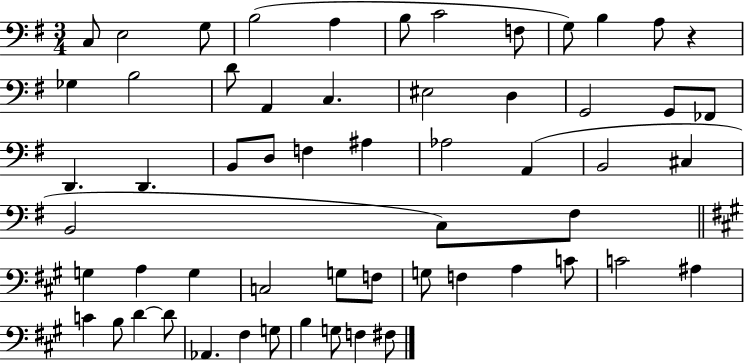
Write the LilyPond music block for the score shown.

{
  \clef bass
  \numericTimeSignature
  \time 3/4
  \key g \major
  c8 e2 g8 | b2( a4 | b8 c'2 f8 | g8) b4 a8 r4 | \break ges4 b2 | d'8 a,4 c4. | eis2 d4 | g,2 g,8 fes,8 | \break d,4. d,4. | b,8 d8 f4 ais4 | aes2 a,4( | b,2 cis4 | \break b,2 c8) fis8 | \bar "||" \break \key a \major g4 a4 g4 | c2 g8 f8 | g8 f4 a4 c'8 | c'2 ais4 | \break c'4 b8 d'4~ d'8 | aes,4. fis4 g8 | b4 g8 f4 fis8 | \bar "|."
}